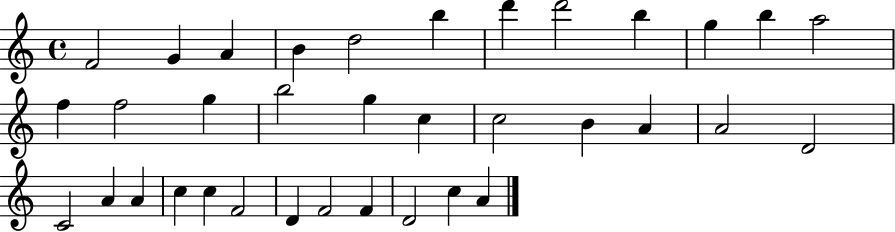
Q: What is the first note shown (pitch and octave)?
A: F4